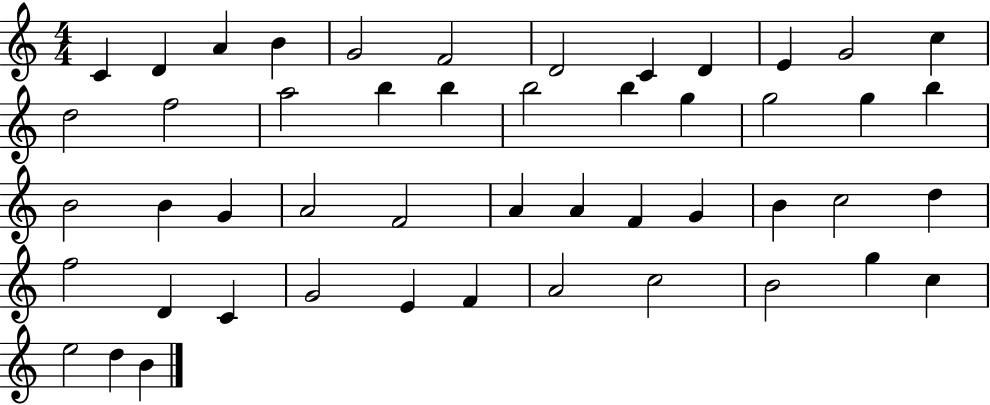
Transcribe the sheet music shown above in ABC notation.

X:1
T:
M:4/4
L:1/8
K:C
C2 D2 A2 B2 | G4 F4 | D4 C2 D2 | E2 G4 c2 |
d4 f4 | a4 b2 b2 | b4 b2 g2 | g4 g2 b2 |
B4 B2 G2 | A4 F4 | A2 A2 F2 G2 | B2 c4 d2 |
f4 D2 C2 | G4 E2 F2 | A4 c4 | B4 g2 c2 |
e4 d2 B2 |]